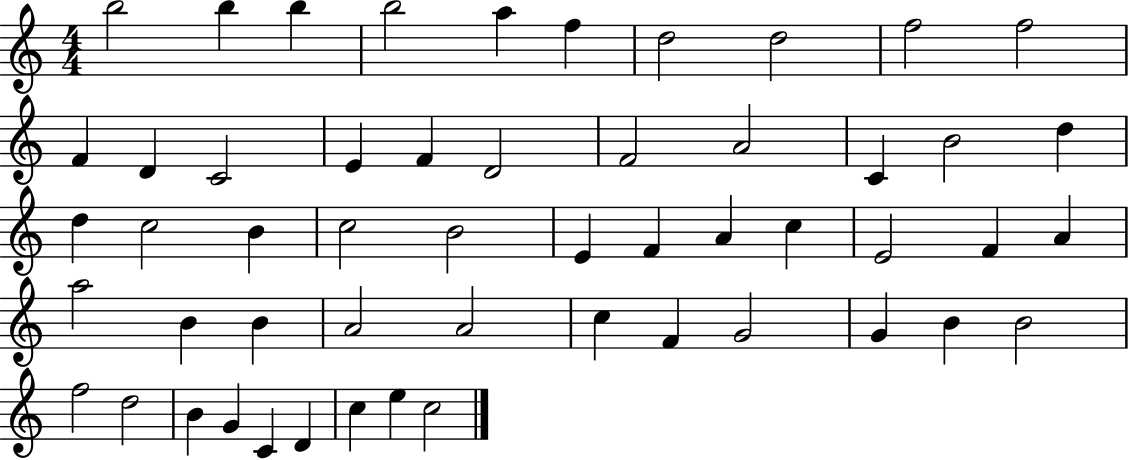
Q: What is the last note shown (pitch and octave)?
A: C5